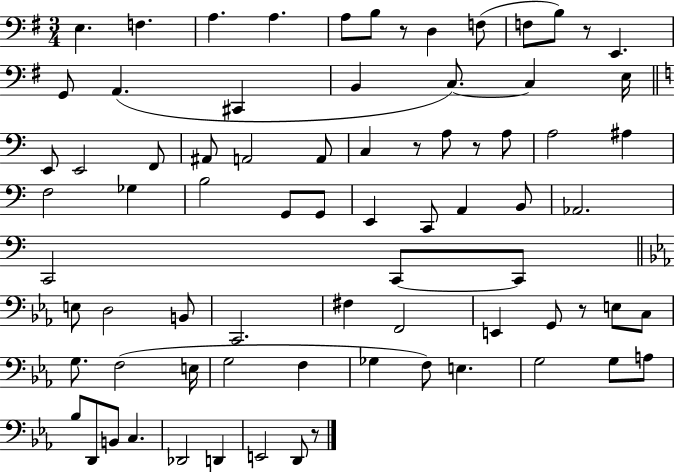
E3/q. F3/q. A3/q. A3/q. A3/e B3/e R/e D3/q F3/e F3/e B3/e R/e E2/q. G2/e A2/q. C#2/q B2/q C3/e. C3/q E3/s E2/e E2/h F2/e A#2/e A2/h A2/e C3/q R/e A3/e R/e A3/e A3/h A#3/q F3/h Gb3/q B3/h G2/e G2/e E2/q C2/e A2/q B2/e Ab2/h. C2/h C2/e C2/e E3/e D3/h B2/e C2/h. F#3/q F2/h E2/q G2/e R/e E3/e C3/e G3/e. F3/h E3/s G3/h F3/q Gb3/q F3/e E3/q. G3/h G3/e A3/e Bb3/e D2/e B2/e C3/q. Db2/h D2/q E2/h D2/e R/e